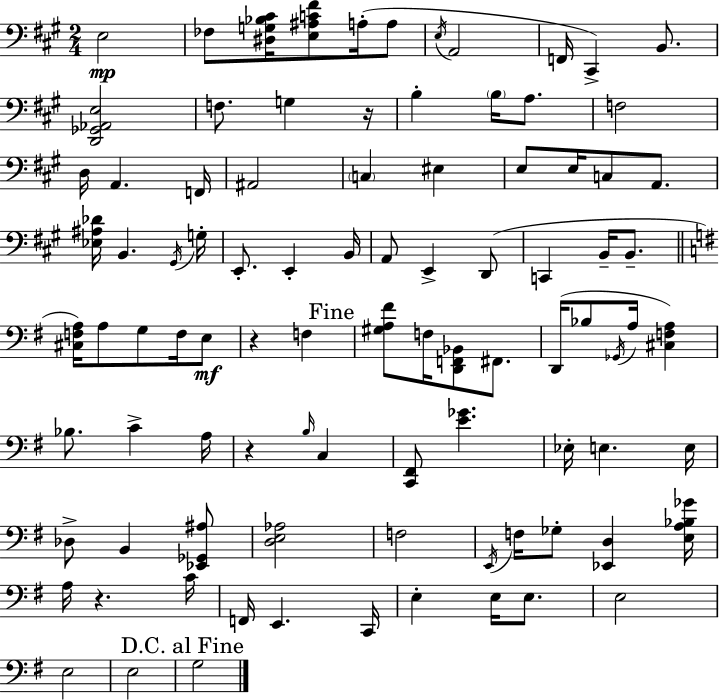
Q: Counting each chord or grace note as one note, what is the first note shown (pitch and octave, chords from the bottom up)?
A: E3